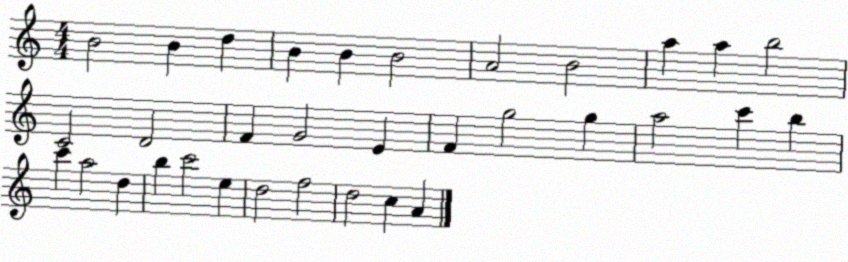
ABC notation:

X:1
T:
M:4/4
L:1/8
K:C
B4 B2 d2 | B2 B2 B4 | A4 B4 | a2 a2 b4 |
C4 D4 | F2 G4 E2 | F2 g4 g2 | a4 c'2 b2 |
c'2 a4 d2 | b2 c'4 e2 | d4 f4 | d4 c2 A2 |]